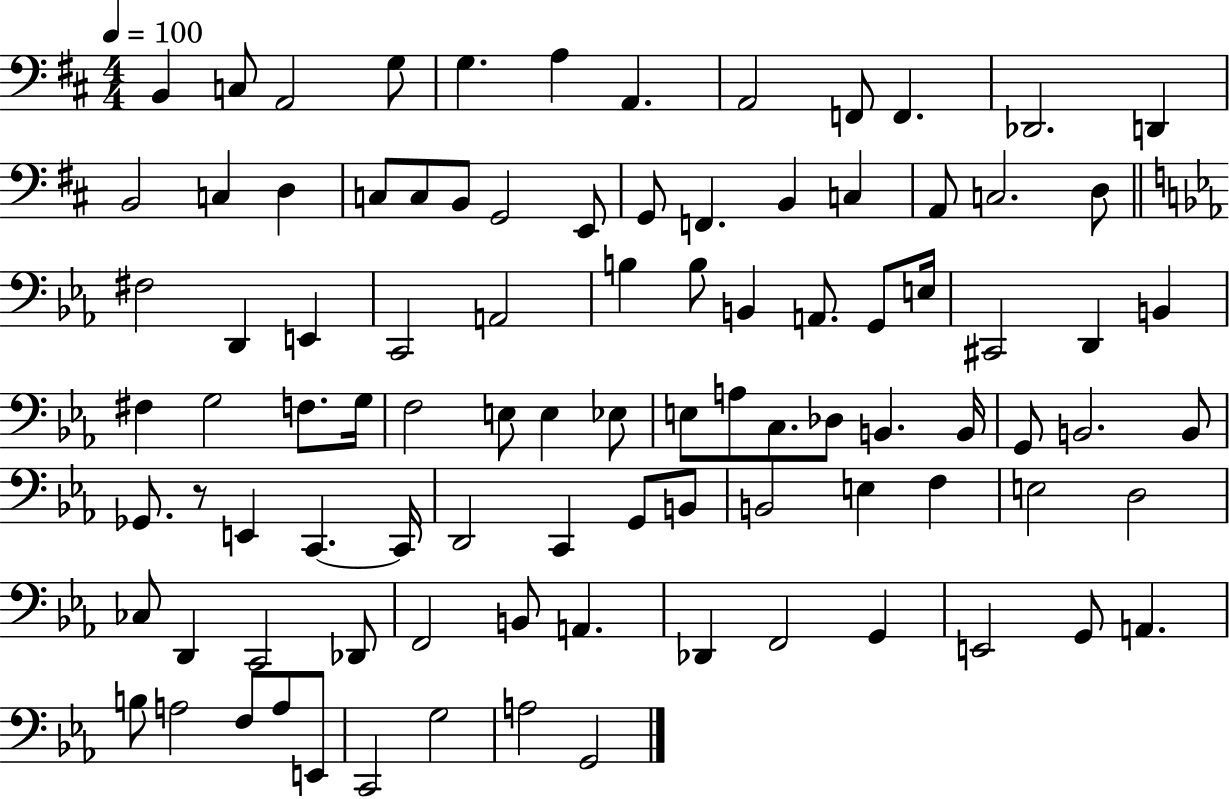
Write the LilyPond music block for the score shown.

{
  \clef bass
  \numericTimeSignature
  \time 4/4
  \key d \major
  \tempo 4 = 100
  b,4 c8 a,2 g8 | g4. a4 a,4. | a,2 f,8 f,4. | des,2. d,4 | \break b,2 c4 d4 | c8 c8 b,8 g,2 e,8 | g,8 f,4. b,4 c4 | a,8 c2. d8 | \break \bar "||" \break \key ees \major fis2 d,4 e,4 | c,2 a,2 | b4 b8 b,4 a,8. g,8 e16 | cis,2 d,4 b,4 | \break fis4 g2 f8. g16 | f2 e8 e4 ees8 | e8 a8 c8. des8 b,4. b,16 | g,8 b,2. b,8 | \break ges,8. r8 e,4 c,4.~ c,16 | d,2 c,4 g,8 b,8 | b,2 e4 f4 | e2 d2 | \break ces8 d,4 c,2 des,8 | f,2 b,8 a,4. | des,4 f,2 g,4 | e,2 g,8 a,4. | \break b8 a2 f8 a8 e,8 | c,2 g2 | a2 g,2 | \bar "|."
}